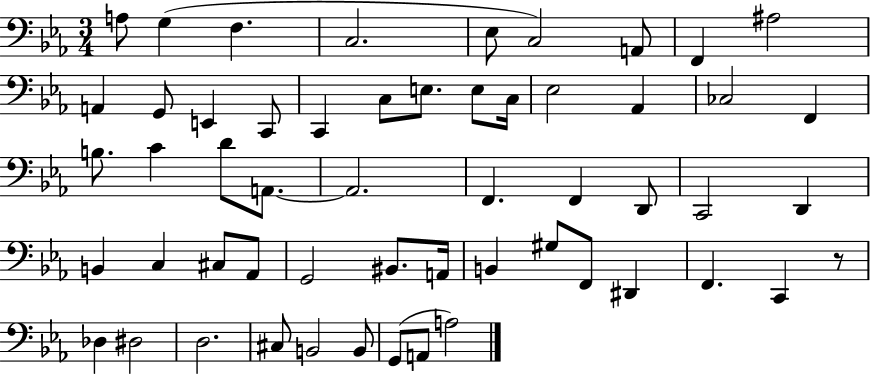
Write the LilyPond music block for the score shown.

{
  \clef bass
  \numericTimeSignature
  \time 3/4
  \key ees \major
  a8 g4( f4. | c2. | ees8 c2) a,8 | f,4 ais2 | \break a,4 g,8 e,4 c,8 | c,4 c8 e8. e8 c16 | ees2 aes,4 | ces2 f,4 | \break b8. c'4 d'8 a,8.~ | a,2. | f,4. f,4 d,8 | c,2 d,4 | \break b,4 c4 cis8 aes,8 | g,2 bis,8. a,16 | b,4 gis8 f,8 dis,4 | f,4. c,4 r8 | \break des4 dis2 | d2. | cis8 b,2 b,8 | g,8( a,8 a2) | \break \bar "|."
}